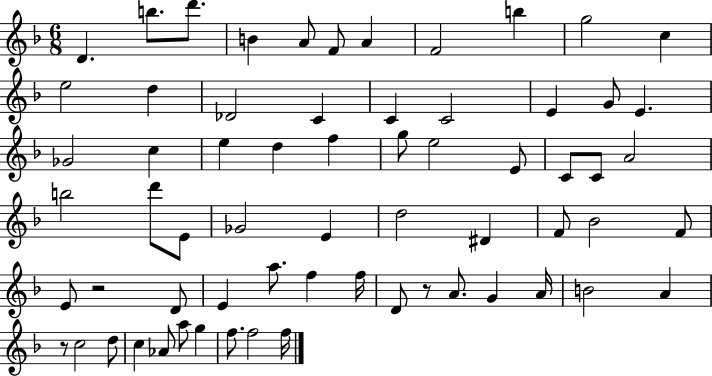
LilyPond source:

{
  \clef treble
  \numericTimeSignature
  \time 6/8
  \key f \major
  d'4. b''8. d'''8. | b'4 a'8 f'8 a'4 | f'2 b''4 | g''2 c''4 | \break e''2 d''4 | des'2 c'4 | c'4 c'2 | e'4 g'8 e'4. | \break ges'2 c''4 | e''4 d''4 f''4 | g''8 e''2 e'8 | c'8 c'8 a'2 | \break b''2 d'''8 e'8 | ges'2 e'4 | d''2 dis'4 | f'8 bes'2 f'8 | \break e'8 r2 d'8 | e'4 a''8. f''4 f''16 | d'8 r8 a'8. g'4 a'16 | b'2 a'4 | \break r8 c''2 d''8 | c''4 aes'8 a''8 g''4 | f''8. f''2 f''16 | \bar "|."
}